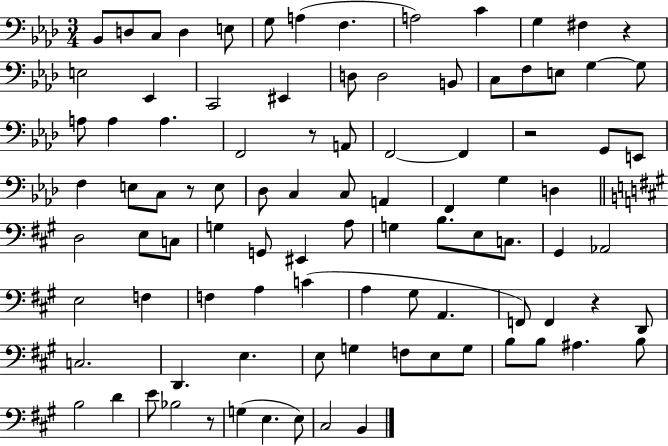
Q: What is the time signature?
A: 3/4